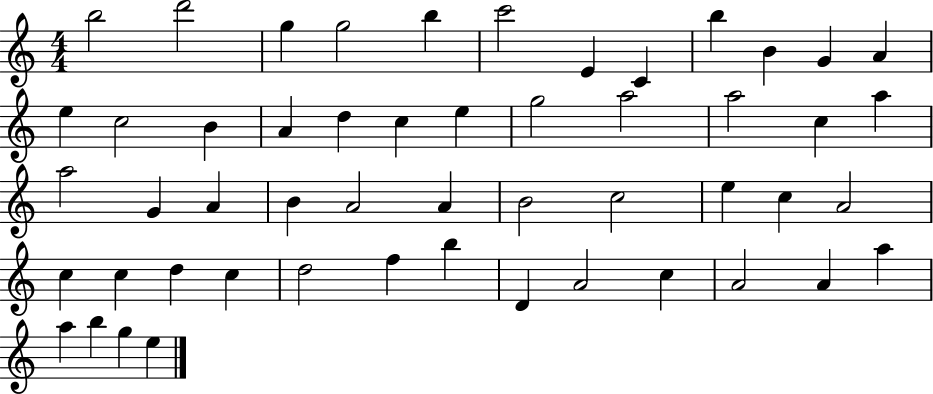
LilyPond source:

{
  \clef treble
  \numericTimeSignature
  \time 4/4
  \key c \major
  b''2 d'''2 | g''4 g''2 b''4 | c'''2 e'4 c'4 | b''4 b'4 g'4 a'4 | \break e''4 c''2 b'4 | a'4 d''4 c''4 e''4 | g''2 a''2 | a''2 c''4 a''4 | \break a''2 g'4 a'4 | b'4 a'2 a'4 | b'2 c''2 | e''4 c''4 a'2 | \break c''4 c''4 d''4 c''4 | d''2 f''4 b''4 | d'4 a'2 c''4 | a'2 a'4 a''4 | \break a''4 b''4 g''4 e''4 | \bar "|."
}